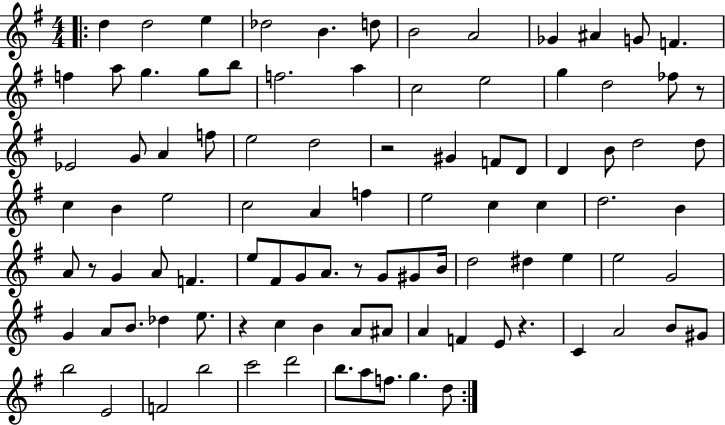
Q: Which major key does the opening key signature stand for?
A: G major